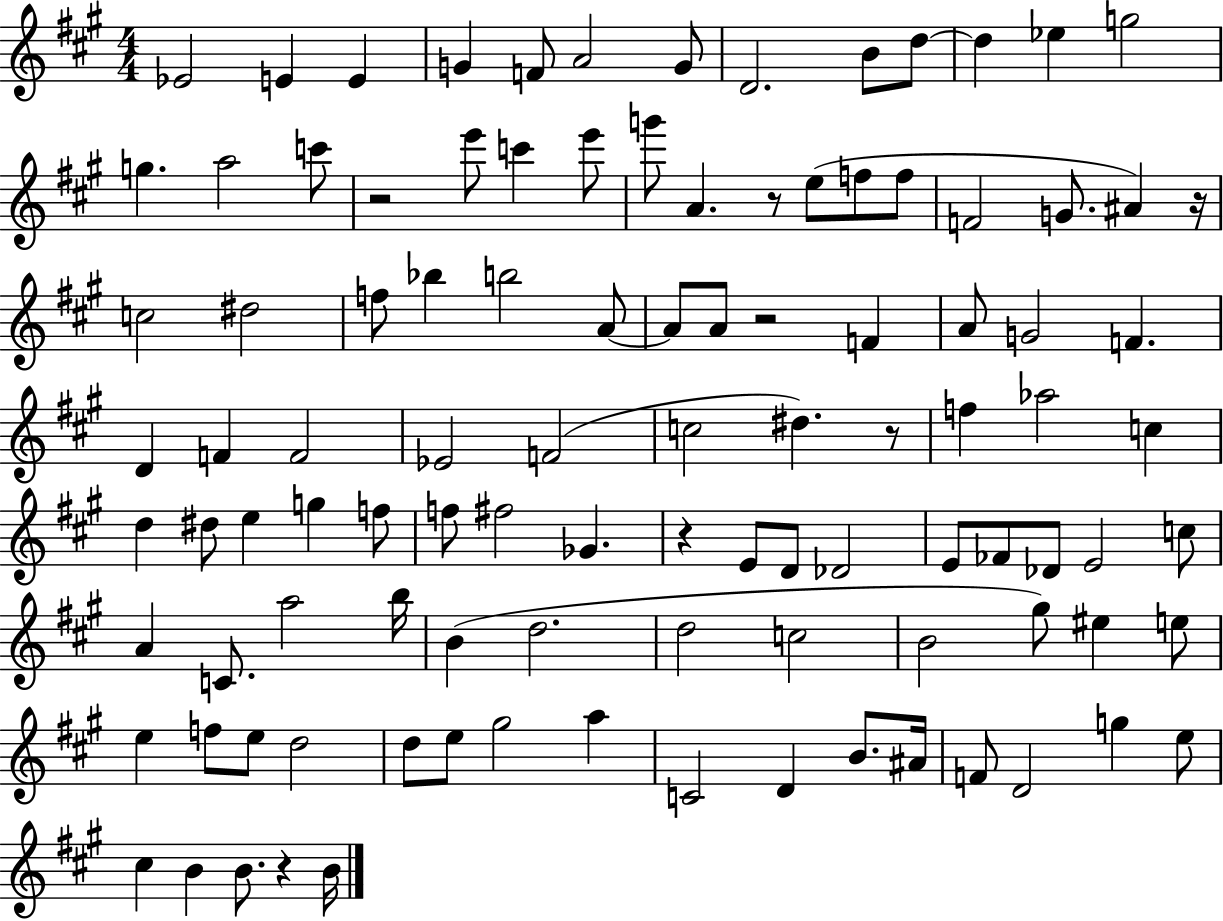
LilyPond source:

{
  \clef treble
  \numericTimeSignature
  \time 4/4
  \key a \major
  ees'2 e'4 e'4 | g'4 f'8 a'2 g'8 | d'2. b'8 d''8~ | d''4 ees''4 g''2 | \break g''4. a''2 c'''8 | r2 e'''8 c'''4 e'''8 | g'''8 a'4. r8 e''8( f''8 f''8 | f'2 g'8. ais'4) r16 | \break c''2 dis''2 | f''8 bes''4 b''2 a'8~ | a'8 a'8 r2 f'4 | a'8 g'2 f'4. | \break d'4 f'4 f'2 | ees'2 f'2( | c''2 dis''4.) r8 | f''4 aes''2 c''4 | \break d''4 dis''8 e''4 g''4 f''8 | f''8 fis''2 ges'4. | r4 e'8 d'8 des'2 | e'8 fes'8 des'8 e'2 c''8 | \break a'4 c'8. a''2 b''16 | b'4( d''2. | d''2 c''2 | b'2 gis''8) eis''4 e''8 | \break e''4 f''8 e''8 d''2 | d''8 e''8 gis''2 a''4 | c'2 d'4 b'8. ais'16 | f'8 d'2 g''4 e''8 | \break cis''4 b'4 b'8. r4 b'16 | \bar "|."
}